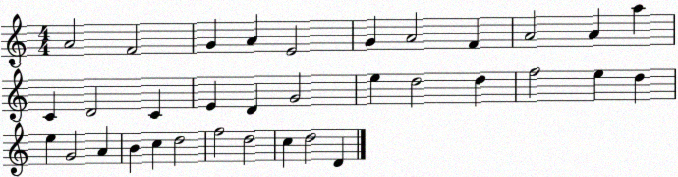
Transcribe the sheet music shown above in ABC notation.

X:1
T:
M:4/4
L:1/8
K:C
A4 F4 | G2 A2 E4 | G2 A4 F2 | A4 A2 a2 |
C2 D4 C2 | E2 D2 G4 | e2 d4 d2 | f4 e2 d2 |
e2 G4 A2 | B2 c2 d4 | f4 d4 | c2 d4 D2 |]